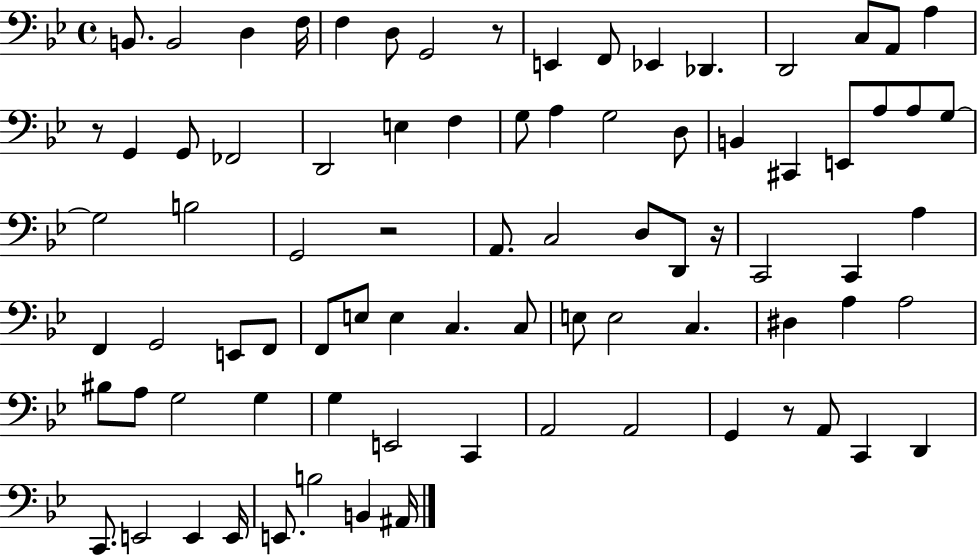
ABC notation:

X:1
T:
M:C
L:1/8
K:Bb clef=bass
=B,,3/2 =B,,4 D,2 F,/2 | F,2 D, G,,4 z | =E,,2 F,, _E,,2 _D,,3 | D,,4 C, A,, A,2 |
z G,,2 G,, _F,,4 | D,,4 =E,2 F,2 | G, A,2 G,4 D, | =B,,2 ^C,,2 =E,, A, A, G,- |
G,4 =B,4 | G,,4 z4 | A,,3/2 C,4 D, D,, z/2 | C,,4 C,,2 A,2 |
F,,2 G,,4 =E,, F,, | F,, =E, =E,2 C,3 C, | =E, =E,4 C,3 | ^D,2 A,2 A,4 |
^B, A, G,4 G,2 | G,2 =E,,4 C,,2 | A,,4 A,,4 | G,,2 z A,, C,,2 D,,2 |
C,,3/2 =E,,4 =E,,2 =E,,/2 | =E,,3/2 =B,4 =B,,2 ^A,,/2 |]